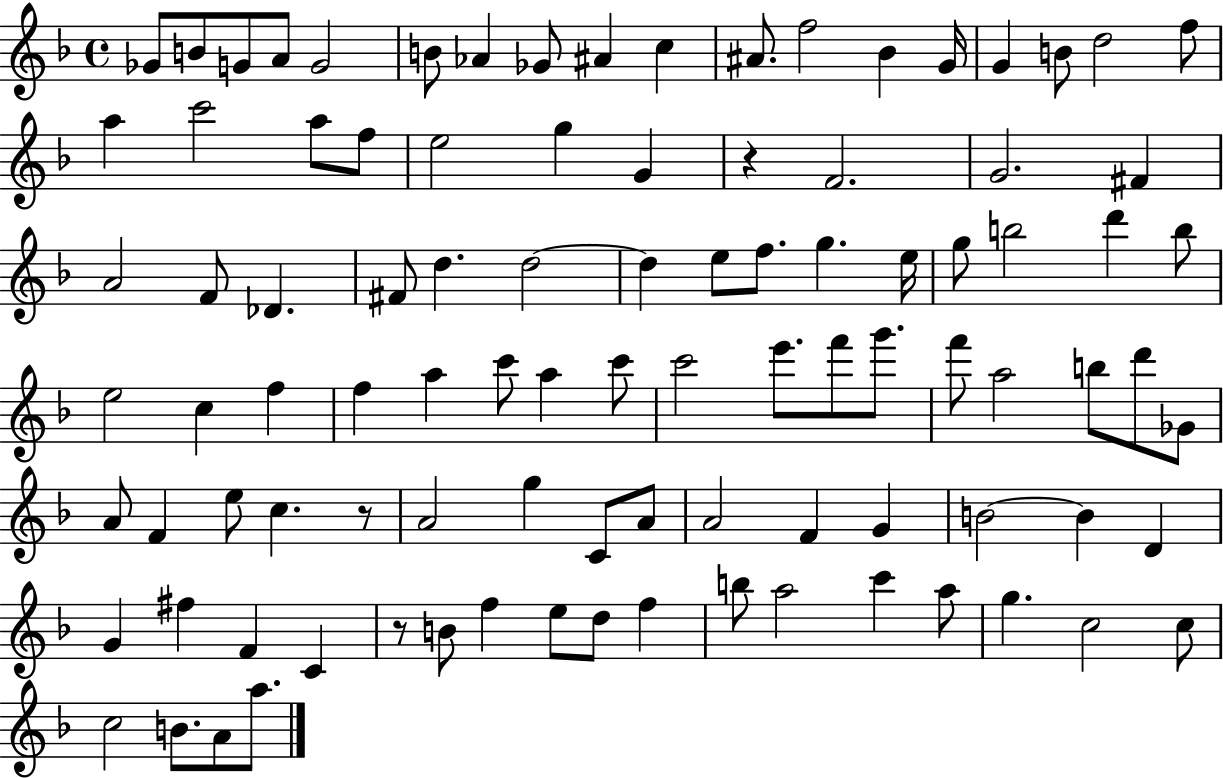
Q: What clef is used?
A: treble